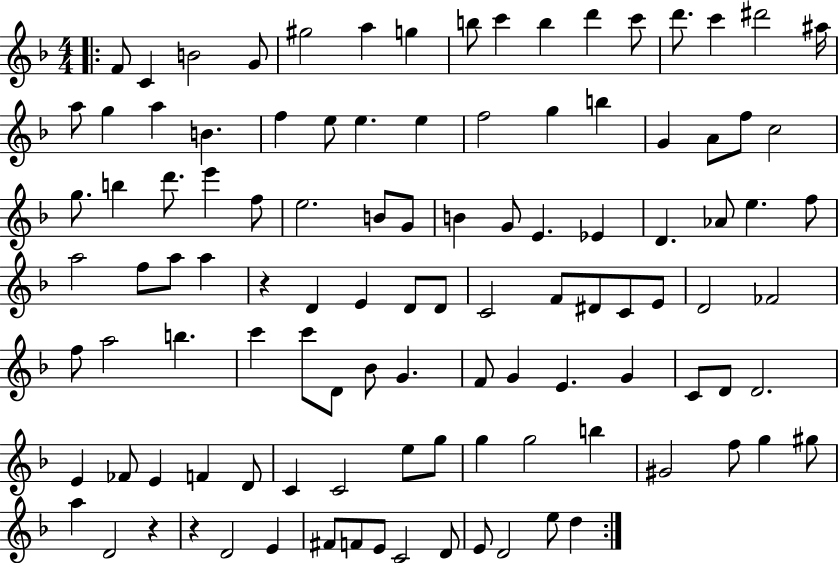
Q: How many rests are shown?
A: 3